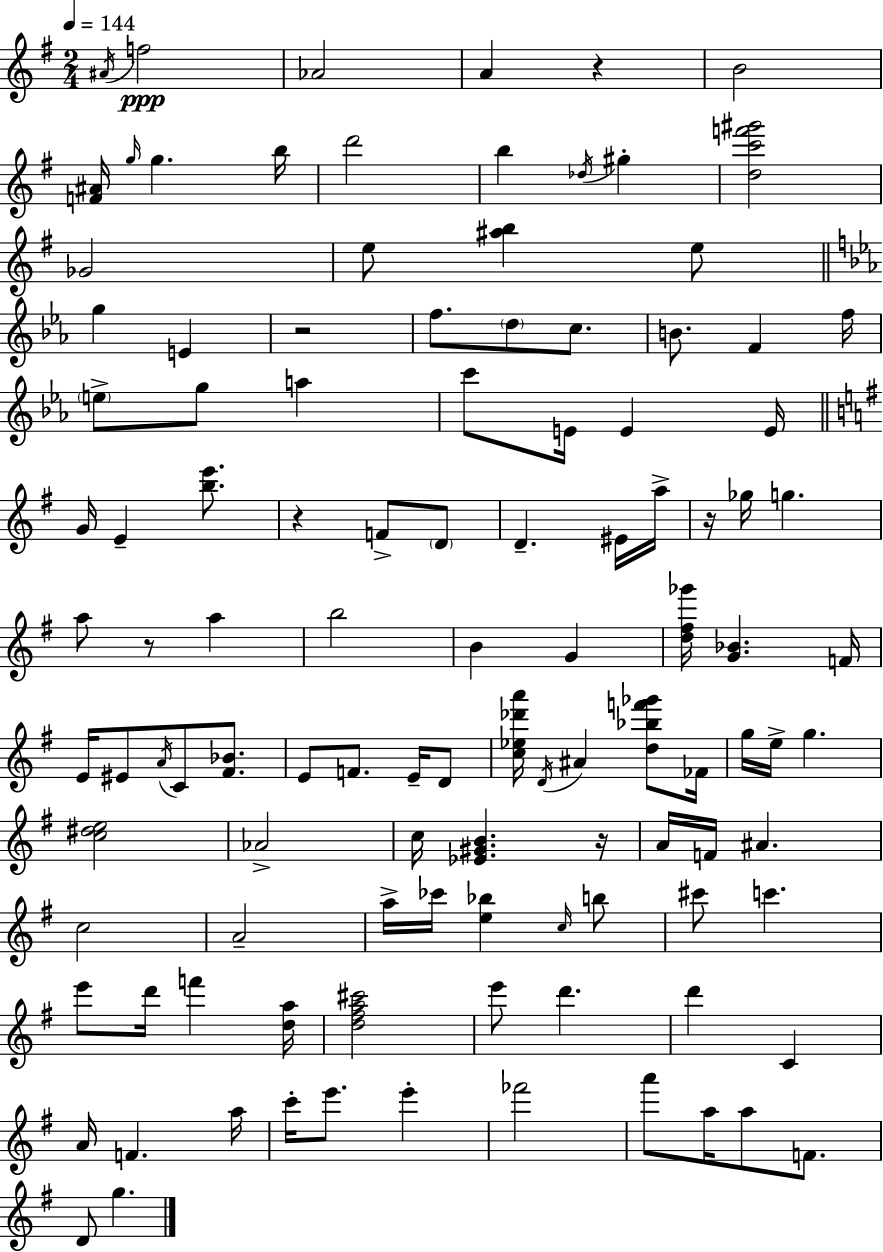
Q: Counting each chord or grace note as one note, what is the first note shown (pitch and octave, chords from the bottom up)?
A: A#4